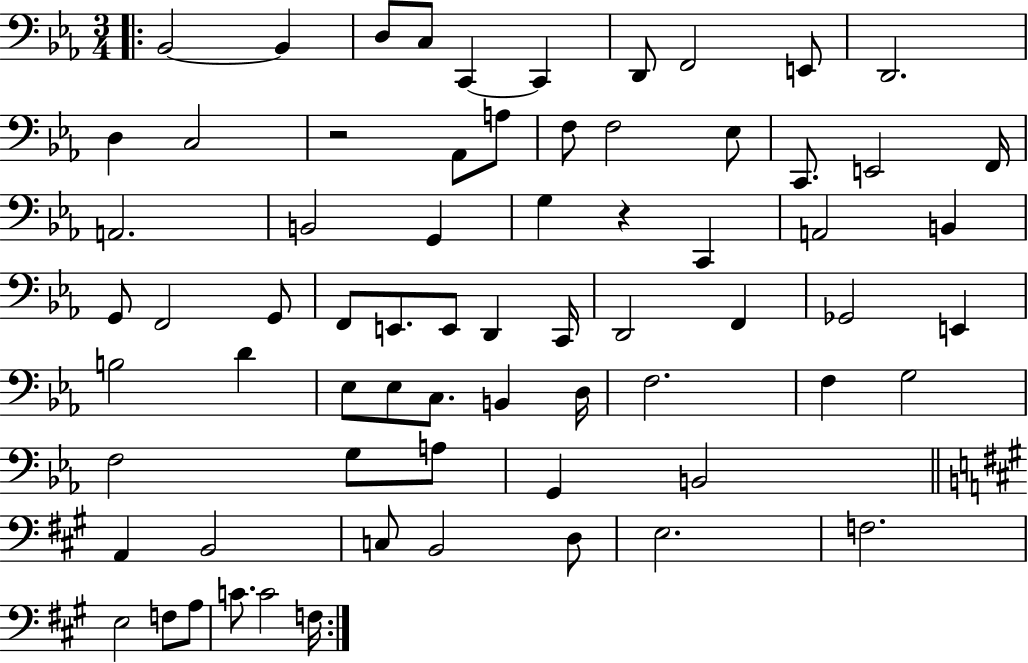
{
  \clef bass
  \numericTimeSignature
  \time 3/4
  \key ees \major
  \repeat volta 2 { \bar ".|:" bes,2~ bes,4 | d8 c8 c,4~ c,4 | d,8 f,2 e,8 | d,2. | \break d4 c2 | r2 aes,8 a8 | f8 f2 ees8 | c,8. e,2 f,16 | \break a,2. | b,2 g,4 | g4 r4 c,4 | a,2 b,4 | \break g,8 f,2 g,8 | f,8 e,8. e,8 d,4 c,16 | d,2 f,4 | ges,2 e,4 | \break b2 d'4 | ees8 ees8 c8. b,4 d16 | f2. | f4 g2 | \break f2 g8 a8 | g,4 b,2 | \bar "||" \break \key a \major a,4 b,2 | c8 b,2 d8 | e2. | f2. | \break e2 f8 a8 | c'8. c'2 f16 | }
}